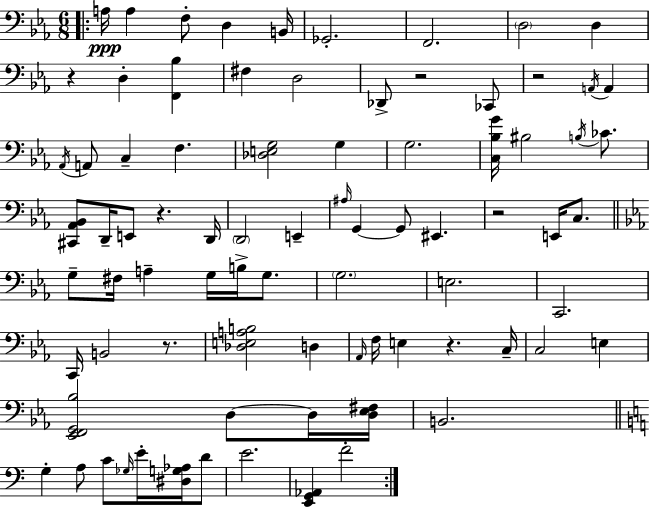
{
  \clef bass
  \numericTimeSignature
  \time 6/8
  \key ees \major
  \repeat volta 2 { \bar ".|:" a16\ppp a4 f8-. d4 b,16 | ges,2.-. | f,2. | \parenthesize d2 d4 | \break r4 d4-. <f, bes>4 | fis4 d2 | des,8-> r2 ces,8 | r2 \acciaccatura { a,16 } a,4 | \break \acciaccatura { aes,16 } a,8 c4-- f4. | <des e g>2 g4 | g2. | <c bes g'>16 bis2 \acciaccatura { b16 } ces'8. | \break <cis, aes, bes,>8 d,16-- e,8 r4. d,16 | \parenthesize d,2 e,4-- | \grace { ais16 } g,4~ g,8 eis,4. | r2 e,16 c8. | \break \bar "||" \break \key c \minor g8-- fis16 a4-- g16 b16-> g8. | \parenthesize g2. | e2. | c,2. | \break c,16 b,2 r8. | <des e a b>2 d4 | \grace { aes,16 } f16 e4 r4. c16-- | c2 e4 | \break <ees, f, g, bes>2 d8~ d16 <d ees fis>16 | b,2. | \bar "||" \break \key c \major g4-. a8 c'8 \grace { ges16 } e'16-. <dis g aes>16 d'8 | e'2. | <e, g, aes,>4 f'2-. | }
}